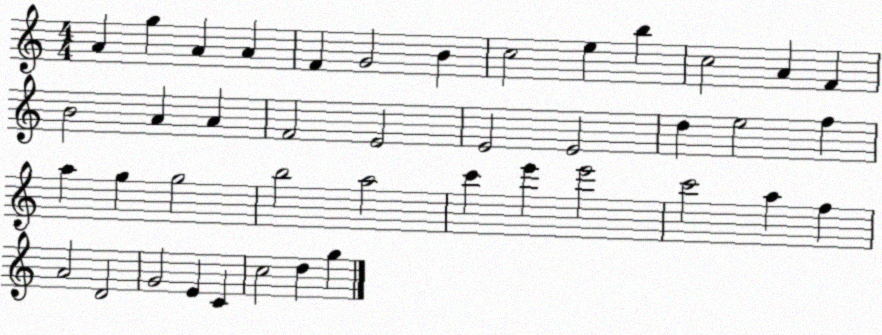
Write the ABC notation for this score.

X:1
T:
M:4/4
L:1/8
K:C
A2 g2 A2 A2 | F2 G4 B2 | c4 e2 b2 | c4 A2 F2 |
B4 A2 A2 | F4 E4 | E4 E4 | d2 e4 f2 |
a2 g2 g4 | b4 a4 | c'2 e'2 e'4 | c'4 a2 f2 |
A4 D4 | G4 E2 C2 | c4 d2 g2 |]